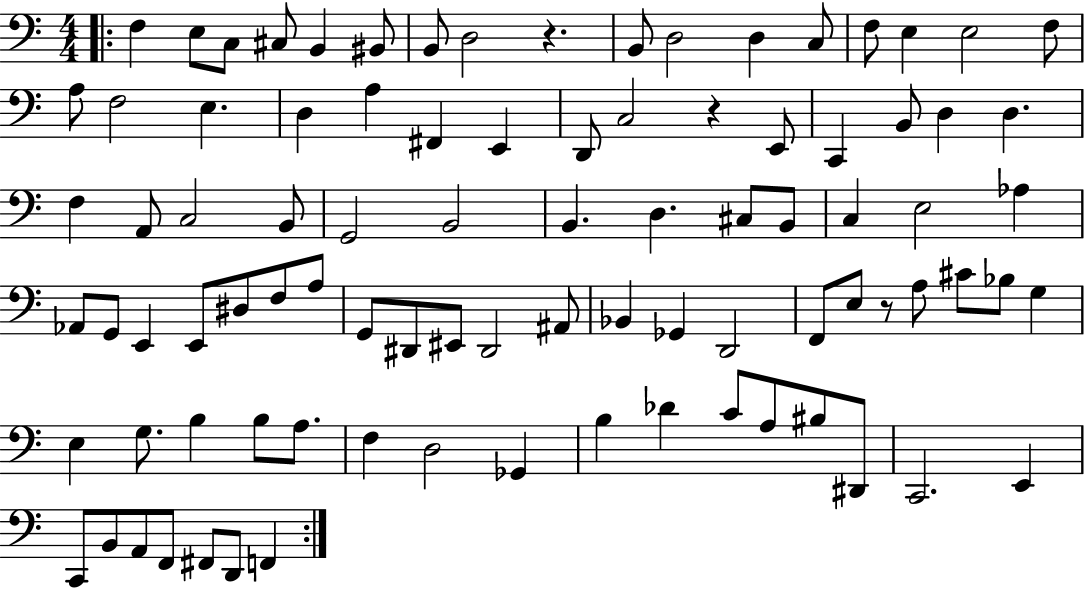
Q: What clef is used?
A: bass